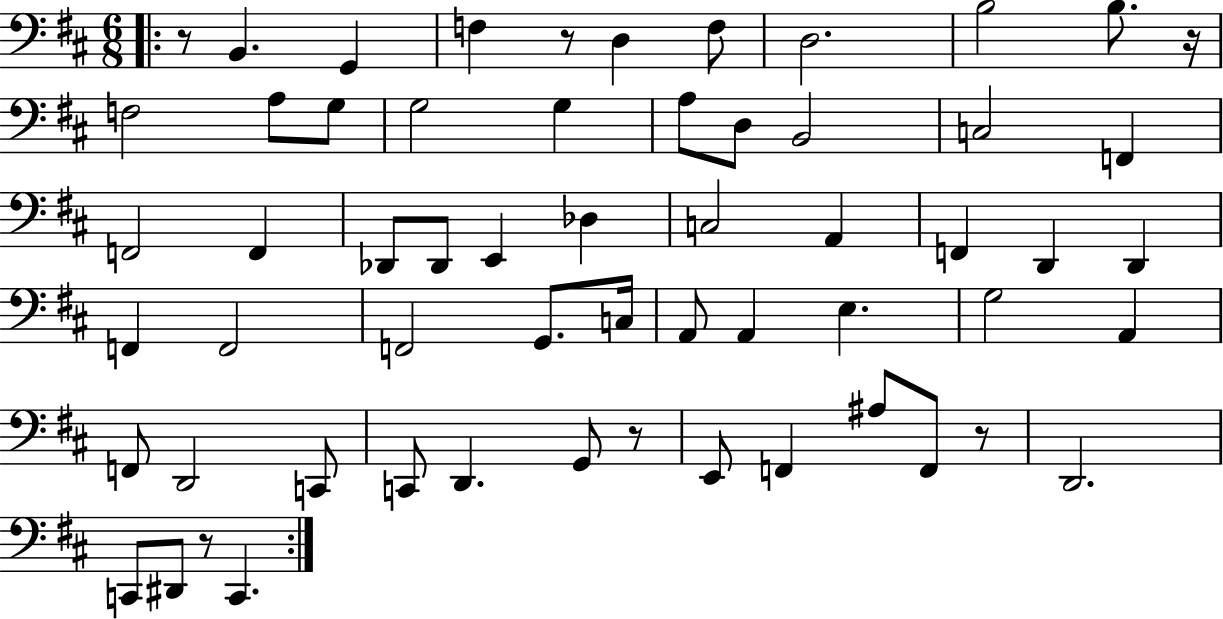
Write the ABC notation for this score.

X:1
T:
M:6/8
L:1/8
K:D clef=bass
|: z B,,3 G,,2 | =F,2 z D,2 =F, | D,6 | B,4 B,3/2 z/2 |
=F,4 A, G, | G,4 G,2 | A, D, B,,4 | =C,4 =F,,2 |
=F,,4 =F,,2 | _D,, _D,, E,,2 _D,2 | =C,4 A,,2 | =F,,2 D,,2 D,,2 |
=F,,2 =F,,4 | =F,,4 G,,3/2 =C,/2 | A,, A,,2 E,3 | G,4 A,,2 |
=F,, D,,4 =C,, | =C,, D,,3 G,, z | E,, =F,,2 ^A, =F,, z | D,,6 |
=C,, ^D,, z =C,,3 :|